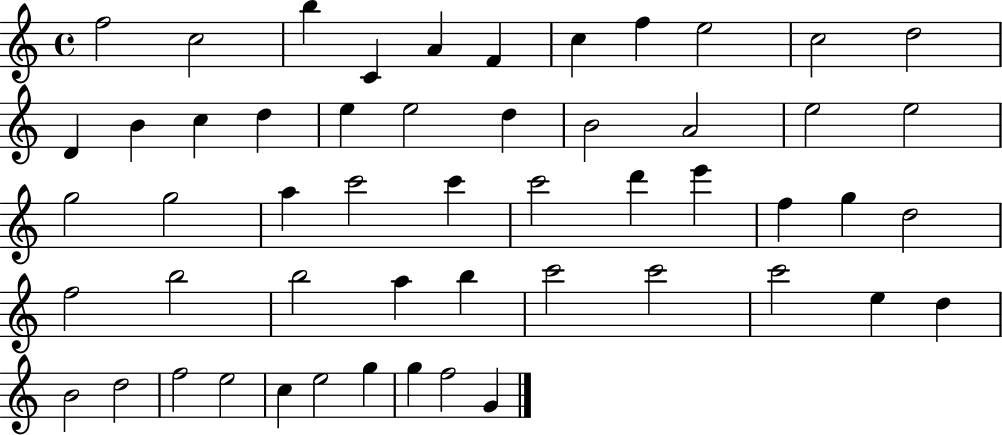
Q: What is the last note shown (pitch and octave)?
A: G4